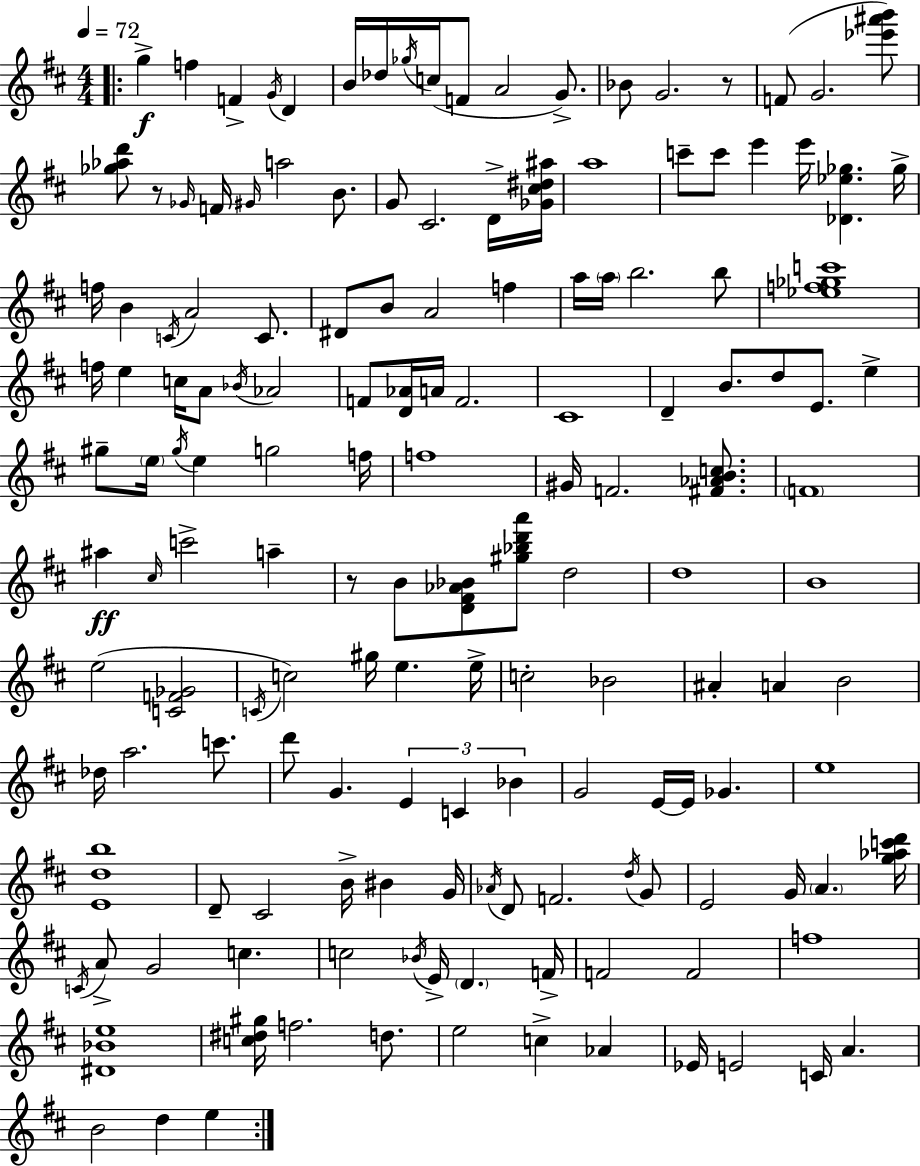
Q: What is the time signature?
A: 4/4